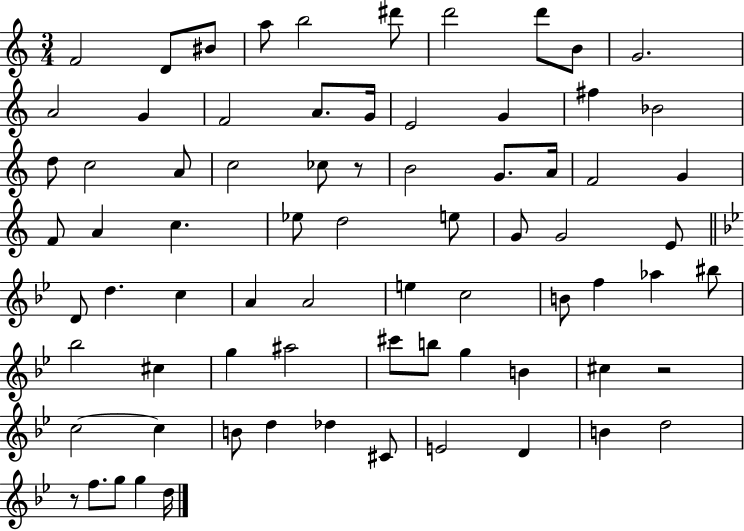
F4/h D4/e B#4/e A5/e B5/h D#6/e D6/h D6/e B4/e G4/h. A4/h G4/q F4/h A4/e. G4/s E4/h G4/q F#5/q Bb4/h D5/e C5/h A4/e C5/h Cb5/e R/e B4/h G4/e. A4/s F4/h G4/q F4/e A4/q C5/q. Eb5/e D5/h E5/e G4/e G4/h E4/e D4/e D5/q. C5/q A4/q A4/h E5/q C5/h B4/e F5/q Ab5/q B#5/e Bb5/h C#5/q G5/q A#5/h C#6/e B5/e G5/q B4/q C#5/q R/h C5/h C5/q B4/e D5/q Db5/q C#4/e E4/h D4/q B4/q D5/h R/e F5/e. G5/e G5/q D5/s